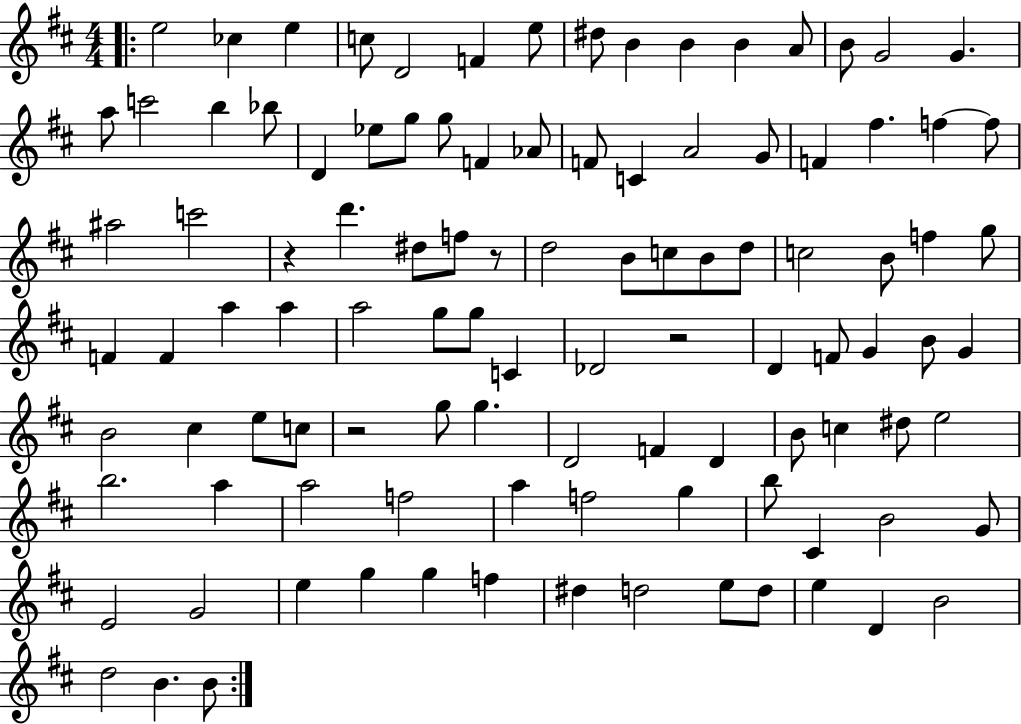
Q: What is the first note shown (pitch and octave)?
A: E5